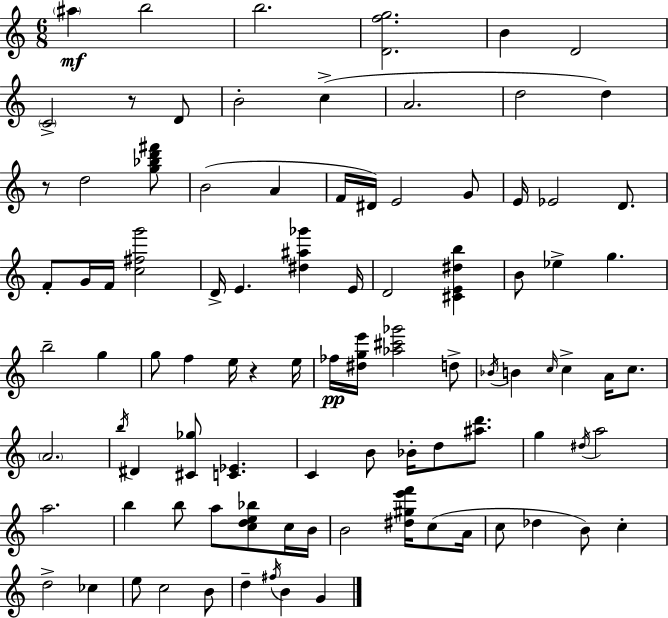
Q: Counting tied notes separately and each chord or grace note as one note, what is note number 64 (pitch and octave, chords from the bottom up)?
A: G5